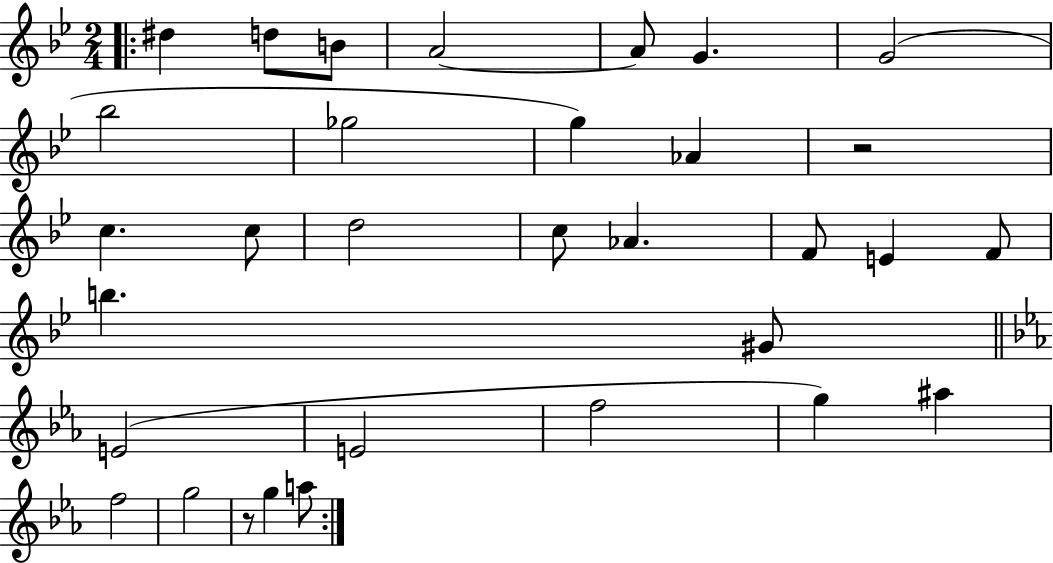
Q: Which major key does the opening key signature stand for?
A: Bb major